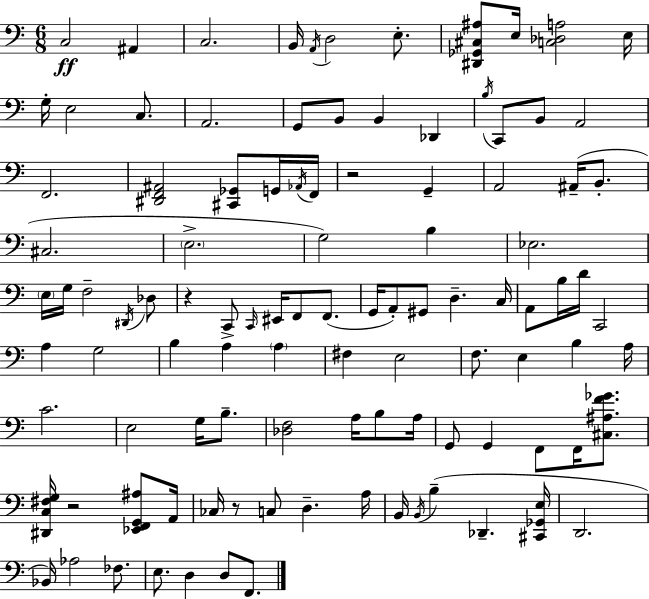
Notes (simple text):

C3/h A#2/q C3/h. B2/s {A2/s} D3/h E3/e. [D#2,Gb2,C#3,A#3]/e E3/s [C3,Db3,A3]/h E3/s G3/s E3/h C3/e. A2/h. G2/e B2/e B2/q Db2/q {B3/s} C2/e B2/e A2/h F2/h. [D#2,F2,A#2]/h [C#2,Gb2]/e G2/s {Ab2/s} F2/s R/h G2/q A2/h A#2/s B2/e. C#3/h. E3/h. G3/h B3/q Eb3/h. E3/s G3/s F3/h {D#2/s} Db3/e R/q C2/e {C2/s} E#2/s F2/e F2/e. G2/s A2/e G#2/e D3/q. C3/s A2/e B3/s D4/s C2/h A3/q G3/h B3/q A3/q A3/q F#3/q E3/h F3/e. E3/q B3/q A3/s C4/h. E3/h G3/s B3/e. [Db3,F3]/h A3/s B3/e A3/s G2/e G2/q F2/e F2/s [C#3,A#3,F4,Gb4]/e. [D#2,C3,F#3,G3]/s R/h [Eb2,F2,G2,A#3]/e A2/s Cb3/s R/e C3/e D3/q. A3/s B2/s {B2/s} B3/q Db2/q. [C#2,Gb2,E3]/s D2/h. Bb2/s Ab3/h Fb3/e. E3/e. D3/q D3/e F2/e.